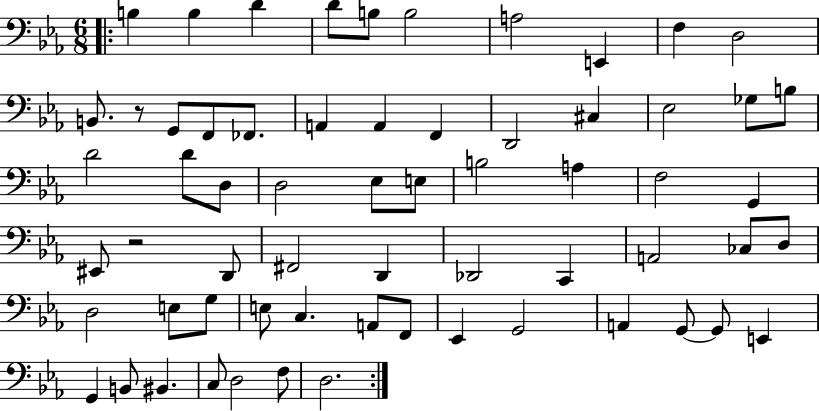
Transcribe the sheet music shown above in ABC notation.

X:1
T:
M:6/8
L:1/8
K:Eb clef=bass
|: =B,2 =B,2 D2 | D =B, =B,4 | =A,4 =E,,2 | F,2 D,4 |
=B,,3/2 z G,, F,, _F,,3/2 | =A,,2 =A,,2 F,,2 | D,,4 ^C,2 | E,4 _G, =B, |
D4 D D, | D,4 E, =E, | =B,4 =A,2 | F,4 G,,2 |
^E,, z4 D,, | ^F,,4 D,,2 | _D,,4 C,,2 | =A,,4 _C, D, |
D,4 =E, G, | =E, C,3 =A,, F,, | E,,2 G,,4 | =A,,2 G,,- G,, =E,,2 |
G,,2 =B,, ^B,,3 | C, D,4 F, | D,6 :|